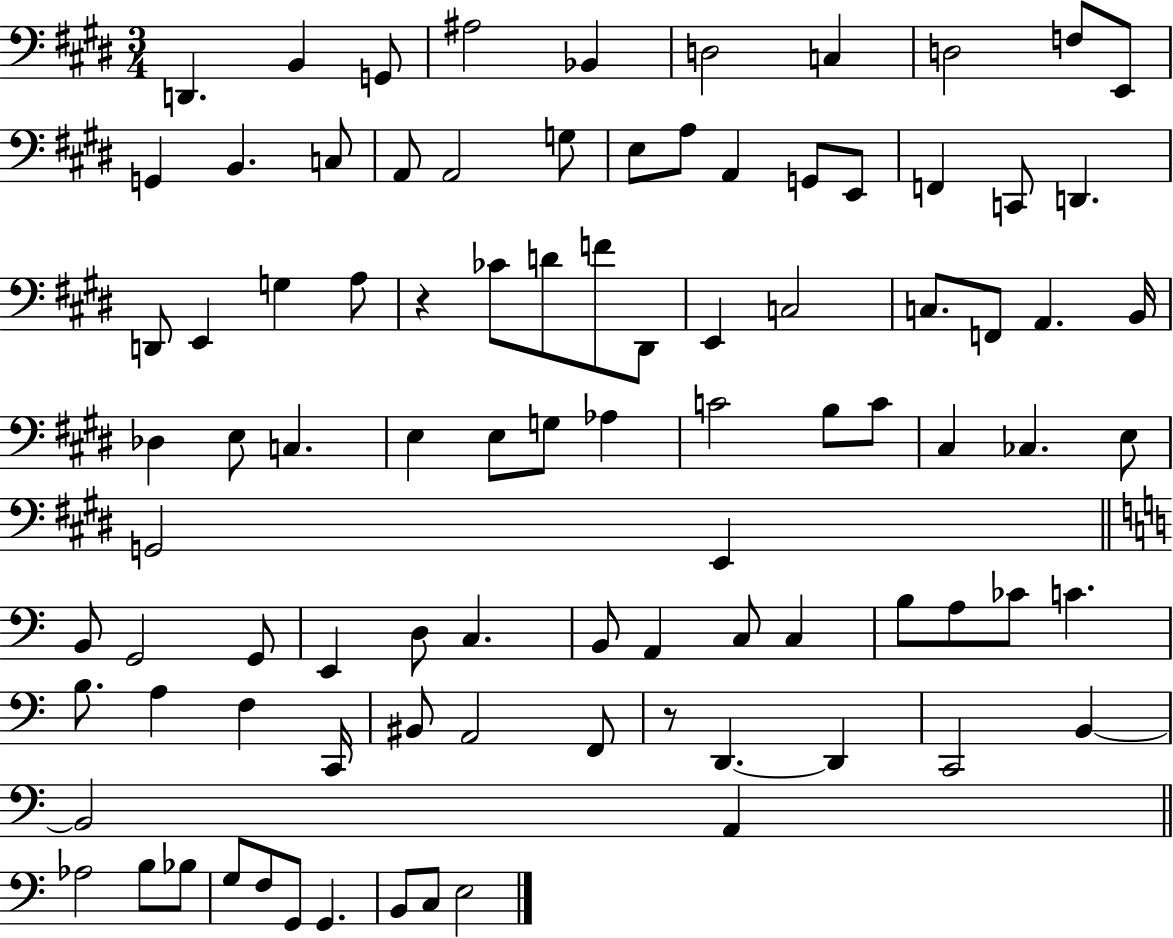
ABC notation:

X:1
T:
M:3/4
L:1/8
K:E clef=bass
=D,,3 B,,2 =G,, | ^A,4 _B,,2 | =D,4 =C,2 | =D,4 =F, E,, |
=G,,2 B,,3 =C, | A,, A,,4 =G, | E, A, A,,2 =G,, E,, | =F,,2 =C,, =D,,3 |
=D,, E,,2 =G,2 A, | z2 _C =D =F ^D,, | E,,2 =C,4 | =C,3/2 =F,, A,,3 B,,/2 |
_D,2 E, =C,3 | E,2 E, =G, _A,2 | =C4 B, =C | C,2 _C,3 E, |
=G,,4 E,,2 ||
K:C clef=bass
B,, G,,4 G,, | E,,2 D, C,3 | B,, A,,2 C, C,2 | B, A, _C =C3 |
B,3/2 A,2 F,2 C,,/2 | ^B,, A,,4 F,, | z D,,3- D,,2 | C,,4 B,,2- |
B,,4 A,,2 ||
K:Am clef=bass
_A,4 B, _B, | G, F, G,, G,,3 | B,, C, E,4 |]